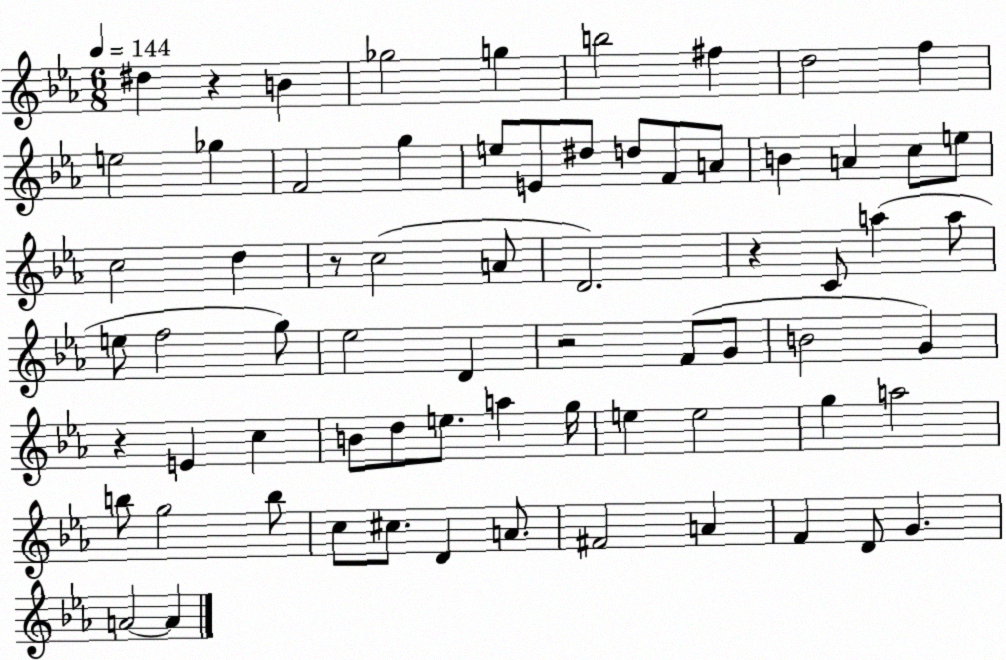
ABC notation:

X:1
T:
M:6/8
L:1/8
Q:1/4=144
K:Eb
^d2 z2 =B2 | _g4 =g2 | =b4 ^f2 | d4 f2 |
=e4 _g2 | F4 g2 | =e =E ^d =d F =A | =B2 =A2 c =e |
c4 d2 | z (c4 =A | D6) | z2 C (=a2 =a |
=e f4 g) | e4 D2 | z4 (F G | =B4 G2) |
z2 =E2 c2 | =B d =e3/2 =a2 g/2 | =e2 =e4 | g2 =a4 |
=b g4 =b | c ^c3/2 D2 =A3/2 | ^F4 =A2 | F2 D G3 |
=A4- =A2 |]